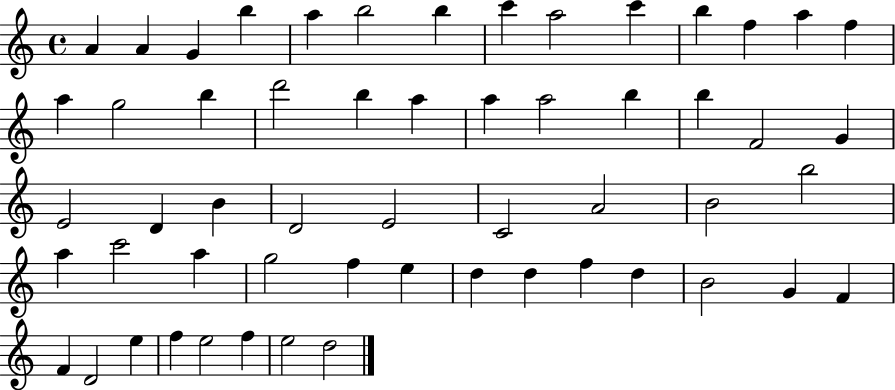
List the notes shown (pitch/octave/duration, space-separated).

A4/q A4/q G4/q B5/q A5/q B5/h B5/q C6/q A5/h C6/q B5/q F5/q A5/q F5/q A5/q G5/h B5/q D6/h B5/q A5/q A5/q A5/h B5/q B5/q F4/h G4/q E4/h D4/q B4/q D4/h E4/h C4/h A4/h B4/h B5/h A5/q C6/h A5/q G5/h F5/q E5/q D5/q D5/q F5/q D5/q B4/h G4/q F4/q F4/q D4/h E5/q F5/q E5/h F5/q E5/h D5/h